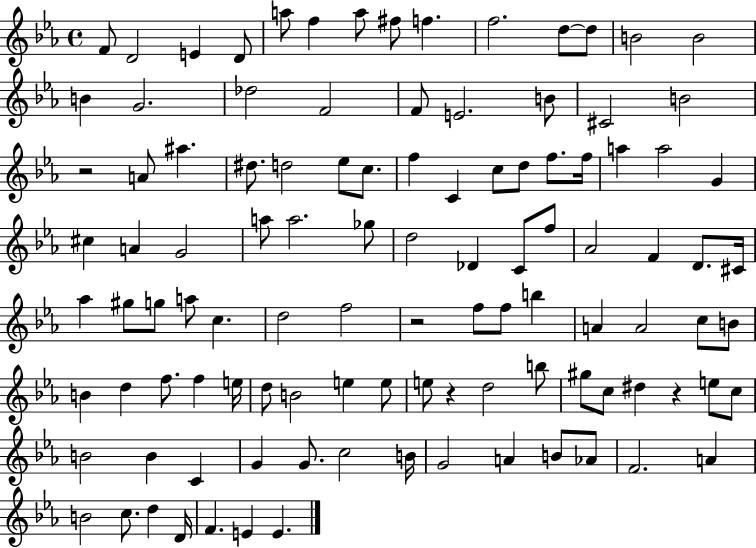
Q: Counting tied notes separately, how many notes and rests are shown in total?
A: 107